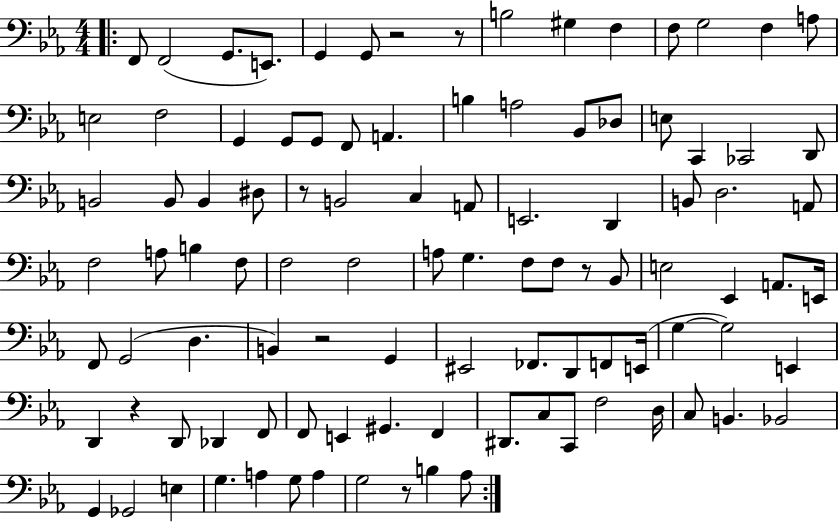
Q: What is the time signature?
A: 4/4